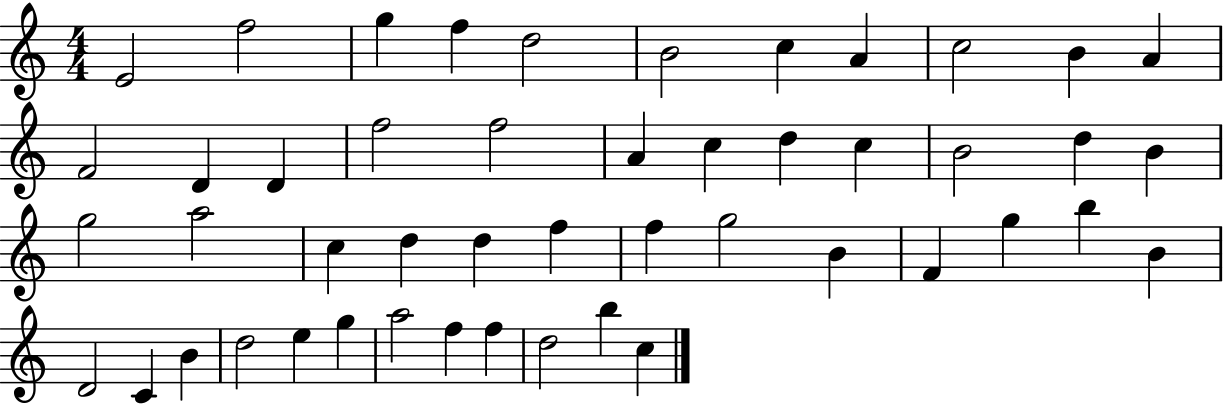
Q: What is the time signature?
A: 4/4